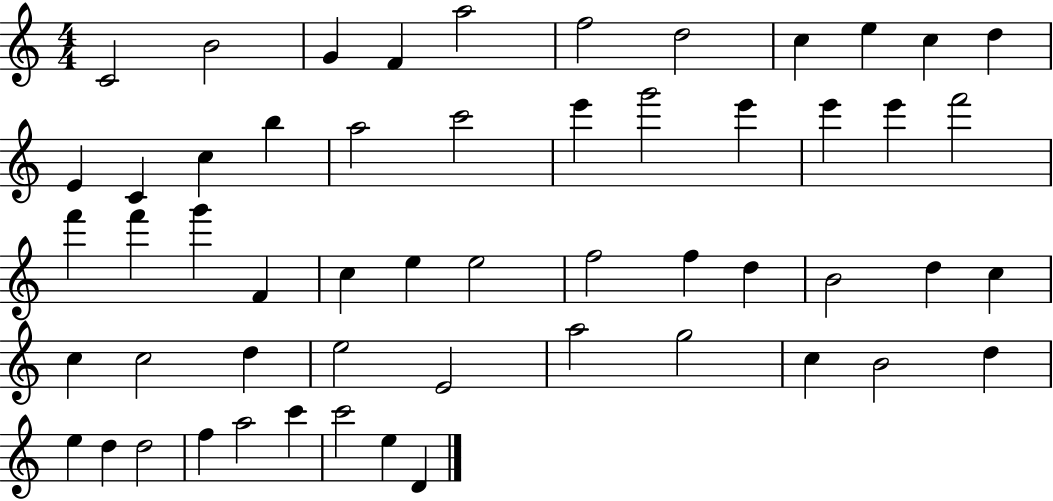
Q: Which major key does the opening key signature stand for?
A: C major